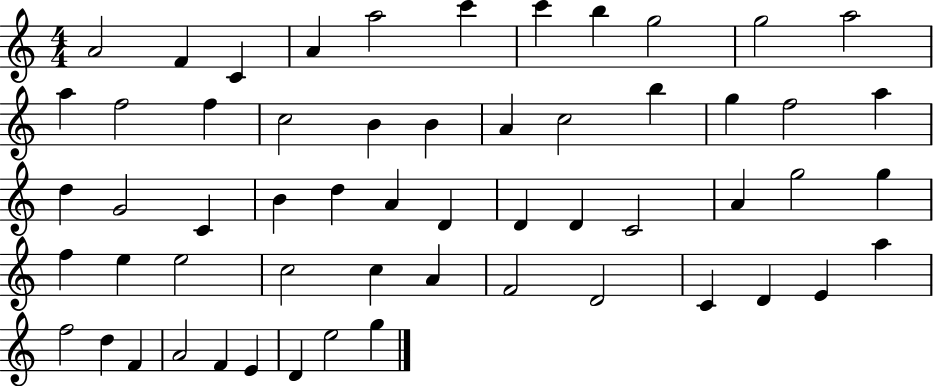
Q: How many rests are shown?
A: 0